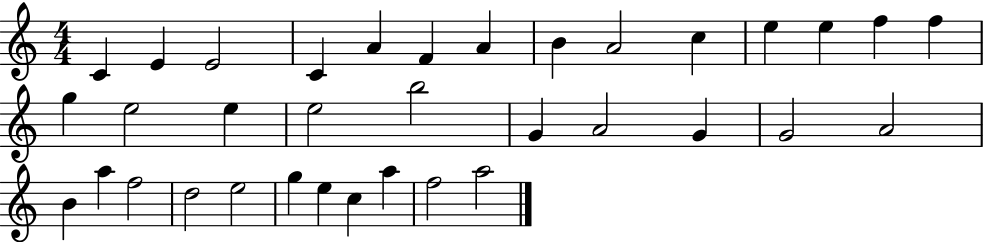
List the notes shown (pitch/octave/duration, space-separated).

C4/q E4/q E4/h C4/q A4/q F4/q A4/q B4/q A4/h C5/q E5/q E5/q F5/q F5/q G5/q E5/h E5/q E5/h B5/h G4/q A4/h G4/q G4/h A4/h B4/q A5/q F5/h D5/h E5/h G5/q E5/q C5/q A5/q F5/h A5/h